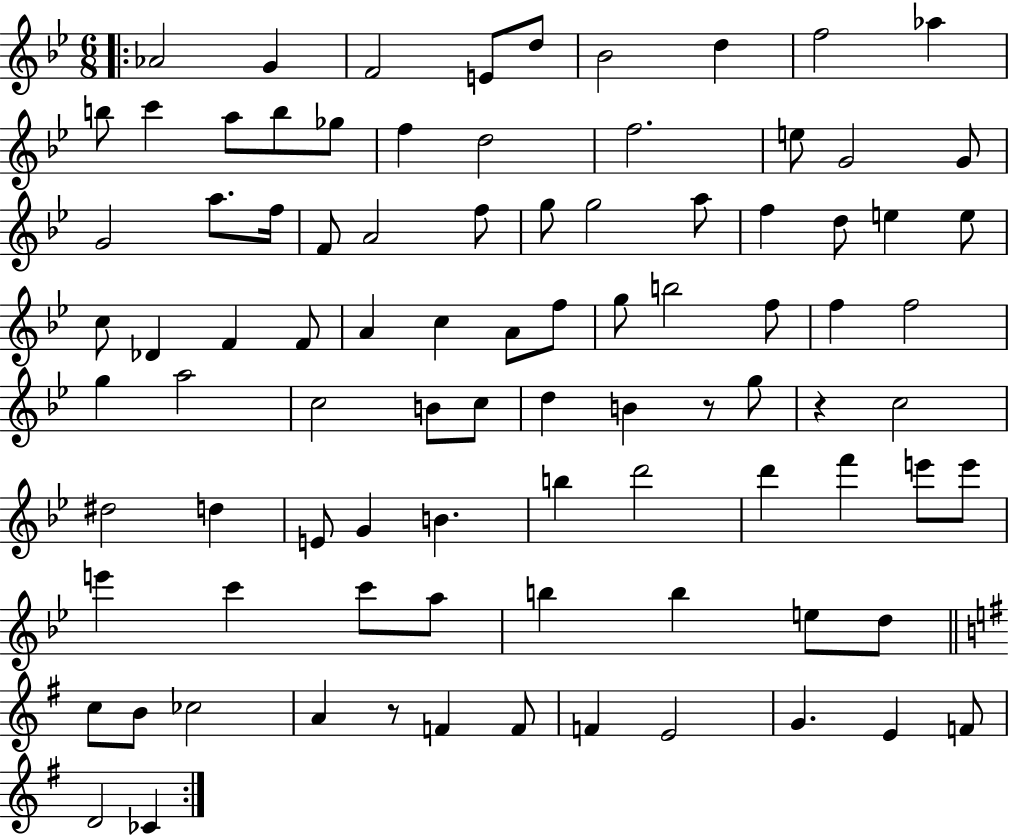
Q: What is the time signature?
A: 6/8